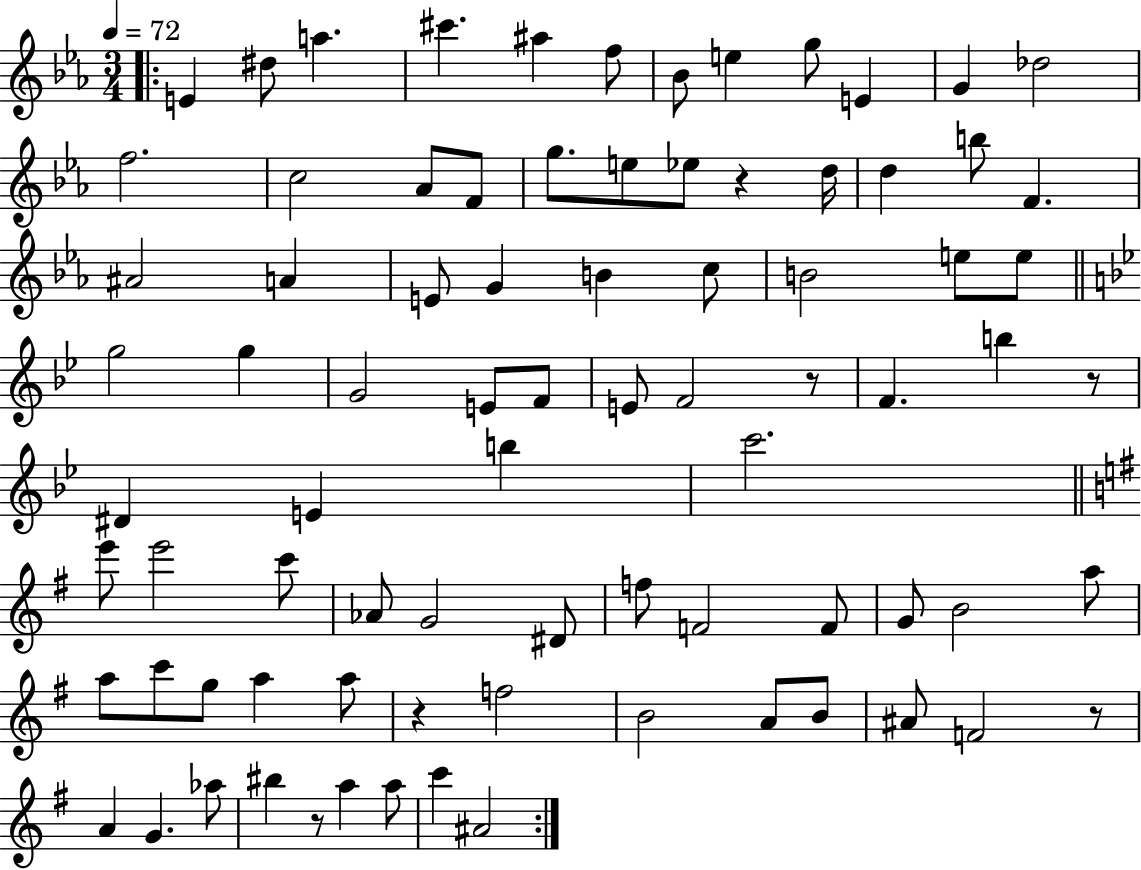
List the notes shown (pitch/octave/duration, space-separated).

E4/q D#5/e A5/q. C#6/q. A#5/q F5/e Bb4/e E5/q G5/e E4/q G4/q Db5/h F5/h. C5/h Ab4/e F4/e G5/e. E5/e Eb5/e R/q D5/s D5/q B5/e F4/q. A#4/h A4/q E4/e G4/q B4/q C5/e B4/h E5/e E5/e G5/h G5/q G4/h E4/e F4/e E4/e F4/h R/e F4/q. B5/q R/e D#4/q E4/q B5/q C6/h. E6/e E6/h C6/e Ab4/e G4/h D#4/e F5/e F4/h F4/e G4/e B4/h A5/e A5/e C6/e G5/e A5/q A5/e R/q F5/h B4/h A4/e B4/e A#4/e F4/h R/e A4/q G4/q. Ab5/e B#5/q R/e A5/q A5/e C6/q A#4/h